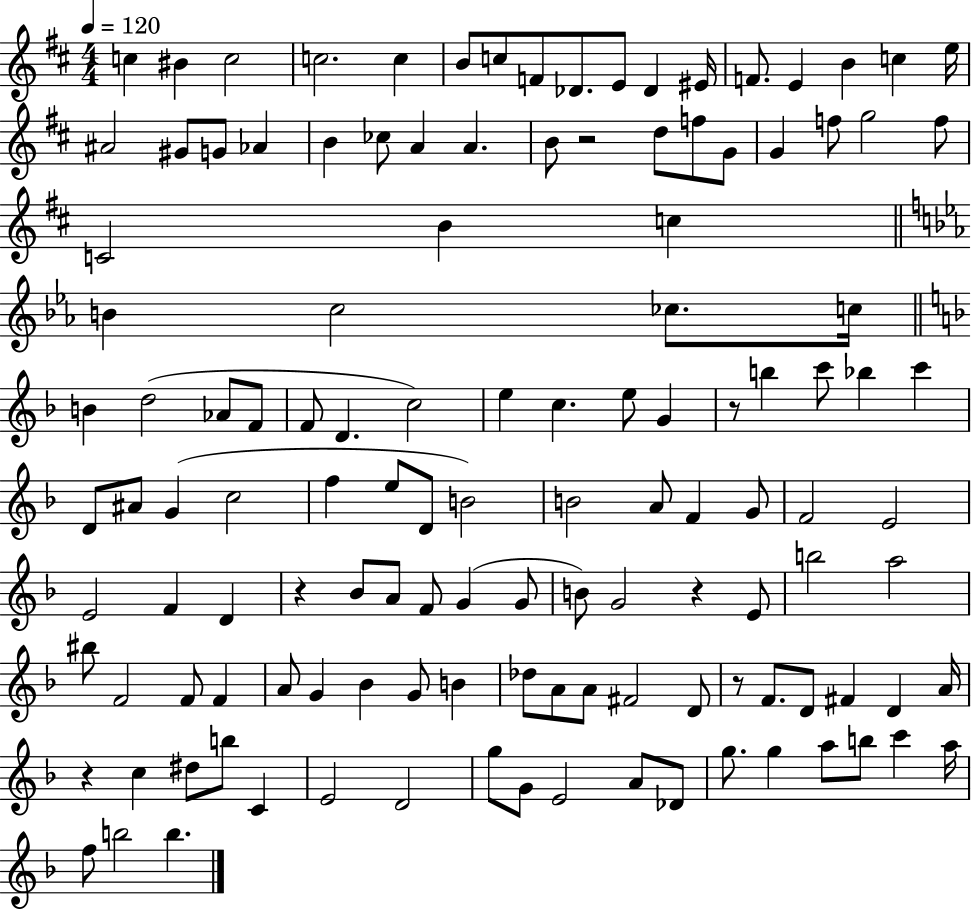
{
  \clef treble
  \numericTimeSignature
  \time 4/4
  \key d \major
  \tempo 4 = 120
  c''4 bis'4 c''2 | c''2. c''4 | b'8 c''8 f'8 des'8. e'8 des'4 eis'16 | f'8. e'4 b'4 c''4 e''16 | \break ais'2 gis'8 g'8 aes'4 | b'4 ces''8 a'4 a'4. | b'8 r2 d''8 f''8 g'8 | g'4 f''8 g''2 f''8 | \break c'2 b'4 c''4 | \bar "||" \break \key c \minor b'4 c''2 ces''8. c''16 | \bar "||" \break \key d \minor b'4 d''2( aes'8 f'8 | f'8 d'4. c''2) | e''4 c''4. e''8 g'4 | r8 b''4 c'''8 bes''4 c'''4 | \break d'8 ais'8 g'4( c''2 | f''4 e''8 d'8 b'2) | b'2 a'8 f'4 g'8 | f'2 e'2 | \break e'2 f'4 d'4 | r4 bes'8 a'8 f'8 g'4( g'8 | b'8) g'2 r4 e'8 | b''2 a''2 | \break bis''8 f'2 f'8 f'4 | a'8 g'4 bes'4 g'8 b'4 | des''8 a'8 a'8 fis'2 d'8 | r8 f'8. d'8 fis'4 d'4 a'16 | \break r4 c''4 dis''8 b''8 c'4 | e'2 d'2 | g''8 g'8 e'2 a'8 des'8 | g''8. g''4 a''8 b''8 c'''4 a''16 | \break f''8 b''2 b''4. | \bar "|."
}